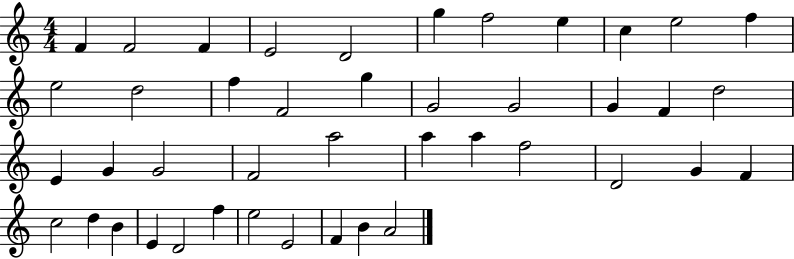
F4/q F4/h F4/q E4/h D4/h G5/q F5/h E5/q C5/q E5/h F5/q E5/h D5/h F5/q F4/h G5/q G4/h G4/h G4/q F4/q D5/h E4/q G4/q G4/h F4/h A5/h A5/q A5/q F5/h D4/h G4/q F4/q C5/h D5/q B4/q E4/q D4/h F5/q E5/h E4/h F4/q B4/q A4/h